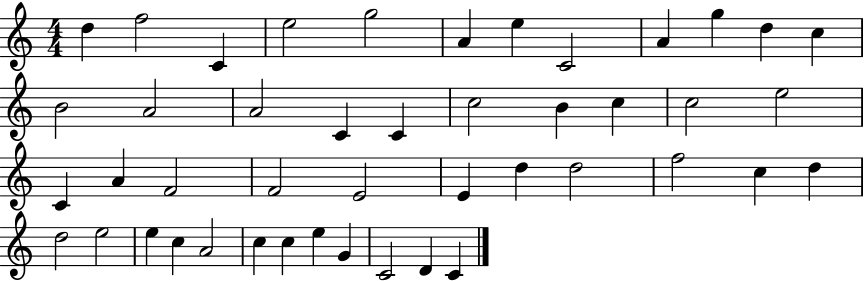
{
  \clef treble
  \numericTimeSignature
  \time 4/4
  \key c \major
  d''4 f''2 c'4 | e''2 g''2 | a'4 e''4 c'2 | a'4 g''4 d''4 c''4 | \break b'2 a'2 | a'2 c'4 c'4 | c''2 b'4 c''4 | c''2 e''2 | \break c'4 a'4 f'2 | f'2 e'2 | e'4 d''4 d''2 | f''2 c''4 d''4 | \break d''2 e''2 | e''4 c''4 a'2 | c''4 c''4 e''4 g'4 | c'2 d'4 c'4 | \break \bar "|."
}